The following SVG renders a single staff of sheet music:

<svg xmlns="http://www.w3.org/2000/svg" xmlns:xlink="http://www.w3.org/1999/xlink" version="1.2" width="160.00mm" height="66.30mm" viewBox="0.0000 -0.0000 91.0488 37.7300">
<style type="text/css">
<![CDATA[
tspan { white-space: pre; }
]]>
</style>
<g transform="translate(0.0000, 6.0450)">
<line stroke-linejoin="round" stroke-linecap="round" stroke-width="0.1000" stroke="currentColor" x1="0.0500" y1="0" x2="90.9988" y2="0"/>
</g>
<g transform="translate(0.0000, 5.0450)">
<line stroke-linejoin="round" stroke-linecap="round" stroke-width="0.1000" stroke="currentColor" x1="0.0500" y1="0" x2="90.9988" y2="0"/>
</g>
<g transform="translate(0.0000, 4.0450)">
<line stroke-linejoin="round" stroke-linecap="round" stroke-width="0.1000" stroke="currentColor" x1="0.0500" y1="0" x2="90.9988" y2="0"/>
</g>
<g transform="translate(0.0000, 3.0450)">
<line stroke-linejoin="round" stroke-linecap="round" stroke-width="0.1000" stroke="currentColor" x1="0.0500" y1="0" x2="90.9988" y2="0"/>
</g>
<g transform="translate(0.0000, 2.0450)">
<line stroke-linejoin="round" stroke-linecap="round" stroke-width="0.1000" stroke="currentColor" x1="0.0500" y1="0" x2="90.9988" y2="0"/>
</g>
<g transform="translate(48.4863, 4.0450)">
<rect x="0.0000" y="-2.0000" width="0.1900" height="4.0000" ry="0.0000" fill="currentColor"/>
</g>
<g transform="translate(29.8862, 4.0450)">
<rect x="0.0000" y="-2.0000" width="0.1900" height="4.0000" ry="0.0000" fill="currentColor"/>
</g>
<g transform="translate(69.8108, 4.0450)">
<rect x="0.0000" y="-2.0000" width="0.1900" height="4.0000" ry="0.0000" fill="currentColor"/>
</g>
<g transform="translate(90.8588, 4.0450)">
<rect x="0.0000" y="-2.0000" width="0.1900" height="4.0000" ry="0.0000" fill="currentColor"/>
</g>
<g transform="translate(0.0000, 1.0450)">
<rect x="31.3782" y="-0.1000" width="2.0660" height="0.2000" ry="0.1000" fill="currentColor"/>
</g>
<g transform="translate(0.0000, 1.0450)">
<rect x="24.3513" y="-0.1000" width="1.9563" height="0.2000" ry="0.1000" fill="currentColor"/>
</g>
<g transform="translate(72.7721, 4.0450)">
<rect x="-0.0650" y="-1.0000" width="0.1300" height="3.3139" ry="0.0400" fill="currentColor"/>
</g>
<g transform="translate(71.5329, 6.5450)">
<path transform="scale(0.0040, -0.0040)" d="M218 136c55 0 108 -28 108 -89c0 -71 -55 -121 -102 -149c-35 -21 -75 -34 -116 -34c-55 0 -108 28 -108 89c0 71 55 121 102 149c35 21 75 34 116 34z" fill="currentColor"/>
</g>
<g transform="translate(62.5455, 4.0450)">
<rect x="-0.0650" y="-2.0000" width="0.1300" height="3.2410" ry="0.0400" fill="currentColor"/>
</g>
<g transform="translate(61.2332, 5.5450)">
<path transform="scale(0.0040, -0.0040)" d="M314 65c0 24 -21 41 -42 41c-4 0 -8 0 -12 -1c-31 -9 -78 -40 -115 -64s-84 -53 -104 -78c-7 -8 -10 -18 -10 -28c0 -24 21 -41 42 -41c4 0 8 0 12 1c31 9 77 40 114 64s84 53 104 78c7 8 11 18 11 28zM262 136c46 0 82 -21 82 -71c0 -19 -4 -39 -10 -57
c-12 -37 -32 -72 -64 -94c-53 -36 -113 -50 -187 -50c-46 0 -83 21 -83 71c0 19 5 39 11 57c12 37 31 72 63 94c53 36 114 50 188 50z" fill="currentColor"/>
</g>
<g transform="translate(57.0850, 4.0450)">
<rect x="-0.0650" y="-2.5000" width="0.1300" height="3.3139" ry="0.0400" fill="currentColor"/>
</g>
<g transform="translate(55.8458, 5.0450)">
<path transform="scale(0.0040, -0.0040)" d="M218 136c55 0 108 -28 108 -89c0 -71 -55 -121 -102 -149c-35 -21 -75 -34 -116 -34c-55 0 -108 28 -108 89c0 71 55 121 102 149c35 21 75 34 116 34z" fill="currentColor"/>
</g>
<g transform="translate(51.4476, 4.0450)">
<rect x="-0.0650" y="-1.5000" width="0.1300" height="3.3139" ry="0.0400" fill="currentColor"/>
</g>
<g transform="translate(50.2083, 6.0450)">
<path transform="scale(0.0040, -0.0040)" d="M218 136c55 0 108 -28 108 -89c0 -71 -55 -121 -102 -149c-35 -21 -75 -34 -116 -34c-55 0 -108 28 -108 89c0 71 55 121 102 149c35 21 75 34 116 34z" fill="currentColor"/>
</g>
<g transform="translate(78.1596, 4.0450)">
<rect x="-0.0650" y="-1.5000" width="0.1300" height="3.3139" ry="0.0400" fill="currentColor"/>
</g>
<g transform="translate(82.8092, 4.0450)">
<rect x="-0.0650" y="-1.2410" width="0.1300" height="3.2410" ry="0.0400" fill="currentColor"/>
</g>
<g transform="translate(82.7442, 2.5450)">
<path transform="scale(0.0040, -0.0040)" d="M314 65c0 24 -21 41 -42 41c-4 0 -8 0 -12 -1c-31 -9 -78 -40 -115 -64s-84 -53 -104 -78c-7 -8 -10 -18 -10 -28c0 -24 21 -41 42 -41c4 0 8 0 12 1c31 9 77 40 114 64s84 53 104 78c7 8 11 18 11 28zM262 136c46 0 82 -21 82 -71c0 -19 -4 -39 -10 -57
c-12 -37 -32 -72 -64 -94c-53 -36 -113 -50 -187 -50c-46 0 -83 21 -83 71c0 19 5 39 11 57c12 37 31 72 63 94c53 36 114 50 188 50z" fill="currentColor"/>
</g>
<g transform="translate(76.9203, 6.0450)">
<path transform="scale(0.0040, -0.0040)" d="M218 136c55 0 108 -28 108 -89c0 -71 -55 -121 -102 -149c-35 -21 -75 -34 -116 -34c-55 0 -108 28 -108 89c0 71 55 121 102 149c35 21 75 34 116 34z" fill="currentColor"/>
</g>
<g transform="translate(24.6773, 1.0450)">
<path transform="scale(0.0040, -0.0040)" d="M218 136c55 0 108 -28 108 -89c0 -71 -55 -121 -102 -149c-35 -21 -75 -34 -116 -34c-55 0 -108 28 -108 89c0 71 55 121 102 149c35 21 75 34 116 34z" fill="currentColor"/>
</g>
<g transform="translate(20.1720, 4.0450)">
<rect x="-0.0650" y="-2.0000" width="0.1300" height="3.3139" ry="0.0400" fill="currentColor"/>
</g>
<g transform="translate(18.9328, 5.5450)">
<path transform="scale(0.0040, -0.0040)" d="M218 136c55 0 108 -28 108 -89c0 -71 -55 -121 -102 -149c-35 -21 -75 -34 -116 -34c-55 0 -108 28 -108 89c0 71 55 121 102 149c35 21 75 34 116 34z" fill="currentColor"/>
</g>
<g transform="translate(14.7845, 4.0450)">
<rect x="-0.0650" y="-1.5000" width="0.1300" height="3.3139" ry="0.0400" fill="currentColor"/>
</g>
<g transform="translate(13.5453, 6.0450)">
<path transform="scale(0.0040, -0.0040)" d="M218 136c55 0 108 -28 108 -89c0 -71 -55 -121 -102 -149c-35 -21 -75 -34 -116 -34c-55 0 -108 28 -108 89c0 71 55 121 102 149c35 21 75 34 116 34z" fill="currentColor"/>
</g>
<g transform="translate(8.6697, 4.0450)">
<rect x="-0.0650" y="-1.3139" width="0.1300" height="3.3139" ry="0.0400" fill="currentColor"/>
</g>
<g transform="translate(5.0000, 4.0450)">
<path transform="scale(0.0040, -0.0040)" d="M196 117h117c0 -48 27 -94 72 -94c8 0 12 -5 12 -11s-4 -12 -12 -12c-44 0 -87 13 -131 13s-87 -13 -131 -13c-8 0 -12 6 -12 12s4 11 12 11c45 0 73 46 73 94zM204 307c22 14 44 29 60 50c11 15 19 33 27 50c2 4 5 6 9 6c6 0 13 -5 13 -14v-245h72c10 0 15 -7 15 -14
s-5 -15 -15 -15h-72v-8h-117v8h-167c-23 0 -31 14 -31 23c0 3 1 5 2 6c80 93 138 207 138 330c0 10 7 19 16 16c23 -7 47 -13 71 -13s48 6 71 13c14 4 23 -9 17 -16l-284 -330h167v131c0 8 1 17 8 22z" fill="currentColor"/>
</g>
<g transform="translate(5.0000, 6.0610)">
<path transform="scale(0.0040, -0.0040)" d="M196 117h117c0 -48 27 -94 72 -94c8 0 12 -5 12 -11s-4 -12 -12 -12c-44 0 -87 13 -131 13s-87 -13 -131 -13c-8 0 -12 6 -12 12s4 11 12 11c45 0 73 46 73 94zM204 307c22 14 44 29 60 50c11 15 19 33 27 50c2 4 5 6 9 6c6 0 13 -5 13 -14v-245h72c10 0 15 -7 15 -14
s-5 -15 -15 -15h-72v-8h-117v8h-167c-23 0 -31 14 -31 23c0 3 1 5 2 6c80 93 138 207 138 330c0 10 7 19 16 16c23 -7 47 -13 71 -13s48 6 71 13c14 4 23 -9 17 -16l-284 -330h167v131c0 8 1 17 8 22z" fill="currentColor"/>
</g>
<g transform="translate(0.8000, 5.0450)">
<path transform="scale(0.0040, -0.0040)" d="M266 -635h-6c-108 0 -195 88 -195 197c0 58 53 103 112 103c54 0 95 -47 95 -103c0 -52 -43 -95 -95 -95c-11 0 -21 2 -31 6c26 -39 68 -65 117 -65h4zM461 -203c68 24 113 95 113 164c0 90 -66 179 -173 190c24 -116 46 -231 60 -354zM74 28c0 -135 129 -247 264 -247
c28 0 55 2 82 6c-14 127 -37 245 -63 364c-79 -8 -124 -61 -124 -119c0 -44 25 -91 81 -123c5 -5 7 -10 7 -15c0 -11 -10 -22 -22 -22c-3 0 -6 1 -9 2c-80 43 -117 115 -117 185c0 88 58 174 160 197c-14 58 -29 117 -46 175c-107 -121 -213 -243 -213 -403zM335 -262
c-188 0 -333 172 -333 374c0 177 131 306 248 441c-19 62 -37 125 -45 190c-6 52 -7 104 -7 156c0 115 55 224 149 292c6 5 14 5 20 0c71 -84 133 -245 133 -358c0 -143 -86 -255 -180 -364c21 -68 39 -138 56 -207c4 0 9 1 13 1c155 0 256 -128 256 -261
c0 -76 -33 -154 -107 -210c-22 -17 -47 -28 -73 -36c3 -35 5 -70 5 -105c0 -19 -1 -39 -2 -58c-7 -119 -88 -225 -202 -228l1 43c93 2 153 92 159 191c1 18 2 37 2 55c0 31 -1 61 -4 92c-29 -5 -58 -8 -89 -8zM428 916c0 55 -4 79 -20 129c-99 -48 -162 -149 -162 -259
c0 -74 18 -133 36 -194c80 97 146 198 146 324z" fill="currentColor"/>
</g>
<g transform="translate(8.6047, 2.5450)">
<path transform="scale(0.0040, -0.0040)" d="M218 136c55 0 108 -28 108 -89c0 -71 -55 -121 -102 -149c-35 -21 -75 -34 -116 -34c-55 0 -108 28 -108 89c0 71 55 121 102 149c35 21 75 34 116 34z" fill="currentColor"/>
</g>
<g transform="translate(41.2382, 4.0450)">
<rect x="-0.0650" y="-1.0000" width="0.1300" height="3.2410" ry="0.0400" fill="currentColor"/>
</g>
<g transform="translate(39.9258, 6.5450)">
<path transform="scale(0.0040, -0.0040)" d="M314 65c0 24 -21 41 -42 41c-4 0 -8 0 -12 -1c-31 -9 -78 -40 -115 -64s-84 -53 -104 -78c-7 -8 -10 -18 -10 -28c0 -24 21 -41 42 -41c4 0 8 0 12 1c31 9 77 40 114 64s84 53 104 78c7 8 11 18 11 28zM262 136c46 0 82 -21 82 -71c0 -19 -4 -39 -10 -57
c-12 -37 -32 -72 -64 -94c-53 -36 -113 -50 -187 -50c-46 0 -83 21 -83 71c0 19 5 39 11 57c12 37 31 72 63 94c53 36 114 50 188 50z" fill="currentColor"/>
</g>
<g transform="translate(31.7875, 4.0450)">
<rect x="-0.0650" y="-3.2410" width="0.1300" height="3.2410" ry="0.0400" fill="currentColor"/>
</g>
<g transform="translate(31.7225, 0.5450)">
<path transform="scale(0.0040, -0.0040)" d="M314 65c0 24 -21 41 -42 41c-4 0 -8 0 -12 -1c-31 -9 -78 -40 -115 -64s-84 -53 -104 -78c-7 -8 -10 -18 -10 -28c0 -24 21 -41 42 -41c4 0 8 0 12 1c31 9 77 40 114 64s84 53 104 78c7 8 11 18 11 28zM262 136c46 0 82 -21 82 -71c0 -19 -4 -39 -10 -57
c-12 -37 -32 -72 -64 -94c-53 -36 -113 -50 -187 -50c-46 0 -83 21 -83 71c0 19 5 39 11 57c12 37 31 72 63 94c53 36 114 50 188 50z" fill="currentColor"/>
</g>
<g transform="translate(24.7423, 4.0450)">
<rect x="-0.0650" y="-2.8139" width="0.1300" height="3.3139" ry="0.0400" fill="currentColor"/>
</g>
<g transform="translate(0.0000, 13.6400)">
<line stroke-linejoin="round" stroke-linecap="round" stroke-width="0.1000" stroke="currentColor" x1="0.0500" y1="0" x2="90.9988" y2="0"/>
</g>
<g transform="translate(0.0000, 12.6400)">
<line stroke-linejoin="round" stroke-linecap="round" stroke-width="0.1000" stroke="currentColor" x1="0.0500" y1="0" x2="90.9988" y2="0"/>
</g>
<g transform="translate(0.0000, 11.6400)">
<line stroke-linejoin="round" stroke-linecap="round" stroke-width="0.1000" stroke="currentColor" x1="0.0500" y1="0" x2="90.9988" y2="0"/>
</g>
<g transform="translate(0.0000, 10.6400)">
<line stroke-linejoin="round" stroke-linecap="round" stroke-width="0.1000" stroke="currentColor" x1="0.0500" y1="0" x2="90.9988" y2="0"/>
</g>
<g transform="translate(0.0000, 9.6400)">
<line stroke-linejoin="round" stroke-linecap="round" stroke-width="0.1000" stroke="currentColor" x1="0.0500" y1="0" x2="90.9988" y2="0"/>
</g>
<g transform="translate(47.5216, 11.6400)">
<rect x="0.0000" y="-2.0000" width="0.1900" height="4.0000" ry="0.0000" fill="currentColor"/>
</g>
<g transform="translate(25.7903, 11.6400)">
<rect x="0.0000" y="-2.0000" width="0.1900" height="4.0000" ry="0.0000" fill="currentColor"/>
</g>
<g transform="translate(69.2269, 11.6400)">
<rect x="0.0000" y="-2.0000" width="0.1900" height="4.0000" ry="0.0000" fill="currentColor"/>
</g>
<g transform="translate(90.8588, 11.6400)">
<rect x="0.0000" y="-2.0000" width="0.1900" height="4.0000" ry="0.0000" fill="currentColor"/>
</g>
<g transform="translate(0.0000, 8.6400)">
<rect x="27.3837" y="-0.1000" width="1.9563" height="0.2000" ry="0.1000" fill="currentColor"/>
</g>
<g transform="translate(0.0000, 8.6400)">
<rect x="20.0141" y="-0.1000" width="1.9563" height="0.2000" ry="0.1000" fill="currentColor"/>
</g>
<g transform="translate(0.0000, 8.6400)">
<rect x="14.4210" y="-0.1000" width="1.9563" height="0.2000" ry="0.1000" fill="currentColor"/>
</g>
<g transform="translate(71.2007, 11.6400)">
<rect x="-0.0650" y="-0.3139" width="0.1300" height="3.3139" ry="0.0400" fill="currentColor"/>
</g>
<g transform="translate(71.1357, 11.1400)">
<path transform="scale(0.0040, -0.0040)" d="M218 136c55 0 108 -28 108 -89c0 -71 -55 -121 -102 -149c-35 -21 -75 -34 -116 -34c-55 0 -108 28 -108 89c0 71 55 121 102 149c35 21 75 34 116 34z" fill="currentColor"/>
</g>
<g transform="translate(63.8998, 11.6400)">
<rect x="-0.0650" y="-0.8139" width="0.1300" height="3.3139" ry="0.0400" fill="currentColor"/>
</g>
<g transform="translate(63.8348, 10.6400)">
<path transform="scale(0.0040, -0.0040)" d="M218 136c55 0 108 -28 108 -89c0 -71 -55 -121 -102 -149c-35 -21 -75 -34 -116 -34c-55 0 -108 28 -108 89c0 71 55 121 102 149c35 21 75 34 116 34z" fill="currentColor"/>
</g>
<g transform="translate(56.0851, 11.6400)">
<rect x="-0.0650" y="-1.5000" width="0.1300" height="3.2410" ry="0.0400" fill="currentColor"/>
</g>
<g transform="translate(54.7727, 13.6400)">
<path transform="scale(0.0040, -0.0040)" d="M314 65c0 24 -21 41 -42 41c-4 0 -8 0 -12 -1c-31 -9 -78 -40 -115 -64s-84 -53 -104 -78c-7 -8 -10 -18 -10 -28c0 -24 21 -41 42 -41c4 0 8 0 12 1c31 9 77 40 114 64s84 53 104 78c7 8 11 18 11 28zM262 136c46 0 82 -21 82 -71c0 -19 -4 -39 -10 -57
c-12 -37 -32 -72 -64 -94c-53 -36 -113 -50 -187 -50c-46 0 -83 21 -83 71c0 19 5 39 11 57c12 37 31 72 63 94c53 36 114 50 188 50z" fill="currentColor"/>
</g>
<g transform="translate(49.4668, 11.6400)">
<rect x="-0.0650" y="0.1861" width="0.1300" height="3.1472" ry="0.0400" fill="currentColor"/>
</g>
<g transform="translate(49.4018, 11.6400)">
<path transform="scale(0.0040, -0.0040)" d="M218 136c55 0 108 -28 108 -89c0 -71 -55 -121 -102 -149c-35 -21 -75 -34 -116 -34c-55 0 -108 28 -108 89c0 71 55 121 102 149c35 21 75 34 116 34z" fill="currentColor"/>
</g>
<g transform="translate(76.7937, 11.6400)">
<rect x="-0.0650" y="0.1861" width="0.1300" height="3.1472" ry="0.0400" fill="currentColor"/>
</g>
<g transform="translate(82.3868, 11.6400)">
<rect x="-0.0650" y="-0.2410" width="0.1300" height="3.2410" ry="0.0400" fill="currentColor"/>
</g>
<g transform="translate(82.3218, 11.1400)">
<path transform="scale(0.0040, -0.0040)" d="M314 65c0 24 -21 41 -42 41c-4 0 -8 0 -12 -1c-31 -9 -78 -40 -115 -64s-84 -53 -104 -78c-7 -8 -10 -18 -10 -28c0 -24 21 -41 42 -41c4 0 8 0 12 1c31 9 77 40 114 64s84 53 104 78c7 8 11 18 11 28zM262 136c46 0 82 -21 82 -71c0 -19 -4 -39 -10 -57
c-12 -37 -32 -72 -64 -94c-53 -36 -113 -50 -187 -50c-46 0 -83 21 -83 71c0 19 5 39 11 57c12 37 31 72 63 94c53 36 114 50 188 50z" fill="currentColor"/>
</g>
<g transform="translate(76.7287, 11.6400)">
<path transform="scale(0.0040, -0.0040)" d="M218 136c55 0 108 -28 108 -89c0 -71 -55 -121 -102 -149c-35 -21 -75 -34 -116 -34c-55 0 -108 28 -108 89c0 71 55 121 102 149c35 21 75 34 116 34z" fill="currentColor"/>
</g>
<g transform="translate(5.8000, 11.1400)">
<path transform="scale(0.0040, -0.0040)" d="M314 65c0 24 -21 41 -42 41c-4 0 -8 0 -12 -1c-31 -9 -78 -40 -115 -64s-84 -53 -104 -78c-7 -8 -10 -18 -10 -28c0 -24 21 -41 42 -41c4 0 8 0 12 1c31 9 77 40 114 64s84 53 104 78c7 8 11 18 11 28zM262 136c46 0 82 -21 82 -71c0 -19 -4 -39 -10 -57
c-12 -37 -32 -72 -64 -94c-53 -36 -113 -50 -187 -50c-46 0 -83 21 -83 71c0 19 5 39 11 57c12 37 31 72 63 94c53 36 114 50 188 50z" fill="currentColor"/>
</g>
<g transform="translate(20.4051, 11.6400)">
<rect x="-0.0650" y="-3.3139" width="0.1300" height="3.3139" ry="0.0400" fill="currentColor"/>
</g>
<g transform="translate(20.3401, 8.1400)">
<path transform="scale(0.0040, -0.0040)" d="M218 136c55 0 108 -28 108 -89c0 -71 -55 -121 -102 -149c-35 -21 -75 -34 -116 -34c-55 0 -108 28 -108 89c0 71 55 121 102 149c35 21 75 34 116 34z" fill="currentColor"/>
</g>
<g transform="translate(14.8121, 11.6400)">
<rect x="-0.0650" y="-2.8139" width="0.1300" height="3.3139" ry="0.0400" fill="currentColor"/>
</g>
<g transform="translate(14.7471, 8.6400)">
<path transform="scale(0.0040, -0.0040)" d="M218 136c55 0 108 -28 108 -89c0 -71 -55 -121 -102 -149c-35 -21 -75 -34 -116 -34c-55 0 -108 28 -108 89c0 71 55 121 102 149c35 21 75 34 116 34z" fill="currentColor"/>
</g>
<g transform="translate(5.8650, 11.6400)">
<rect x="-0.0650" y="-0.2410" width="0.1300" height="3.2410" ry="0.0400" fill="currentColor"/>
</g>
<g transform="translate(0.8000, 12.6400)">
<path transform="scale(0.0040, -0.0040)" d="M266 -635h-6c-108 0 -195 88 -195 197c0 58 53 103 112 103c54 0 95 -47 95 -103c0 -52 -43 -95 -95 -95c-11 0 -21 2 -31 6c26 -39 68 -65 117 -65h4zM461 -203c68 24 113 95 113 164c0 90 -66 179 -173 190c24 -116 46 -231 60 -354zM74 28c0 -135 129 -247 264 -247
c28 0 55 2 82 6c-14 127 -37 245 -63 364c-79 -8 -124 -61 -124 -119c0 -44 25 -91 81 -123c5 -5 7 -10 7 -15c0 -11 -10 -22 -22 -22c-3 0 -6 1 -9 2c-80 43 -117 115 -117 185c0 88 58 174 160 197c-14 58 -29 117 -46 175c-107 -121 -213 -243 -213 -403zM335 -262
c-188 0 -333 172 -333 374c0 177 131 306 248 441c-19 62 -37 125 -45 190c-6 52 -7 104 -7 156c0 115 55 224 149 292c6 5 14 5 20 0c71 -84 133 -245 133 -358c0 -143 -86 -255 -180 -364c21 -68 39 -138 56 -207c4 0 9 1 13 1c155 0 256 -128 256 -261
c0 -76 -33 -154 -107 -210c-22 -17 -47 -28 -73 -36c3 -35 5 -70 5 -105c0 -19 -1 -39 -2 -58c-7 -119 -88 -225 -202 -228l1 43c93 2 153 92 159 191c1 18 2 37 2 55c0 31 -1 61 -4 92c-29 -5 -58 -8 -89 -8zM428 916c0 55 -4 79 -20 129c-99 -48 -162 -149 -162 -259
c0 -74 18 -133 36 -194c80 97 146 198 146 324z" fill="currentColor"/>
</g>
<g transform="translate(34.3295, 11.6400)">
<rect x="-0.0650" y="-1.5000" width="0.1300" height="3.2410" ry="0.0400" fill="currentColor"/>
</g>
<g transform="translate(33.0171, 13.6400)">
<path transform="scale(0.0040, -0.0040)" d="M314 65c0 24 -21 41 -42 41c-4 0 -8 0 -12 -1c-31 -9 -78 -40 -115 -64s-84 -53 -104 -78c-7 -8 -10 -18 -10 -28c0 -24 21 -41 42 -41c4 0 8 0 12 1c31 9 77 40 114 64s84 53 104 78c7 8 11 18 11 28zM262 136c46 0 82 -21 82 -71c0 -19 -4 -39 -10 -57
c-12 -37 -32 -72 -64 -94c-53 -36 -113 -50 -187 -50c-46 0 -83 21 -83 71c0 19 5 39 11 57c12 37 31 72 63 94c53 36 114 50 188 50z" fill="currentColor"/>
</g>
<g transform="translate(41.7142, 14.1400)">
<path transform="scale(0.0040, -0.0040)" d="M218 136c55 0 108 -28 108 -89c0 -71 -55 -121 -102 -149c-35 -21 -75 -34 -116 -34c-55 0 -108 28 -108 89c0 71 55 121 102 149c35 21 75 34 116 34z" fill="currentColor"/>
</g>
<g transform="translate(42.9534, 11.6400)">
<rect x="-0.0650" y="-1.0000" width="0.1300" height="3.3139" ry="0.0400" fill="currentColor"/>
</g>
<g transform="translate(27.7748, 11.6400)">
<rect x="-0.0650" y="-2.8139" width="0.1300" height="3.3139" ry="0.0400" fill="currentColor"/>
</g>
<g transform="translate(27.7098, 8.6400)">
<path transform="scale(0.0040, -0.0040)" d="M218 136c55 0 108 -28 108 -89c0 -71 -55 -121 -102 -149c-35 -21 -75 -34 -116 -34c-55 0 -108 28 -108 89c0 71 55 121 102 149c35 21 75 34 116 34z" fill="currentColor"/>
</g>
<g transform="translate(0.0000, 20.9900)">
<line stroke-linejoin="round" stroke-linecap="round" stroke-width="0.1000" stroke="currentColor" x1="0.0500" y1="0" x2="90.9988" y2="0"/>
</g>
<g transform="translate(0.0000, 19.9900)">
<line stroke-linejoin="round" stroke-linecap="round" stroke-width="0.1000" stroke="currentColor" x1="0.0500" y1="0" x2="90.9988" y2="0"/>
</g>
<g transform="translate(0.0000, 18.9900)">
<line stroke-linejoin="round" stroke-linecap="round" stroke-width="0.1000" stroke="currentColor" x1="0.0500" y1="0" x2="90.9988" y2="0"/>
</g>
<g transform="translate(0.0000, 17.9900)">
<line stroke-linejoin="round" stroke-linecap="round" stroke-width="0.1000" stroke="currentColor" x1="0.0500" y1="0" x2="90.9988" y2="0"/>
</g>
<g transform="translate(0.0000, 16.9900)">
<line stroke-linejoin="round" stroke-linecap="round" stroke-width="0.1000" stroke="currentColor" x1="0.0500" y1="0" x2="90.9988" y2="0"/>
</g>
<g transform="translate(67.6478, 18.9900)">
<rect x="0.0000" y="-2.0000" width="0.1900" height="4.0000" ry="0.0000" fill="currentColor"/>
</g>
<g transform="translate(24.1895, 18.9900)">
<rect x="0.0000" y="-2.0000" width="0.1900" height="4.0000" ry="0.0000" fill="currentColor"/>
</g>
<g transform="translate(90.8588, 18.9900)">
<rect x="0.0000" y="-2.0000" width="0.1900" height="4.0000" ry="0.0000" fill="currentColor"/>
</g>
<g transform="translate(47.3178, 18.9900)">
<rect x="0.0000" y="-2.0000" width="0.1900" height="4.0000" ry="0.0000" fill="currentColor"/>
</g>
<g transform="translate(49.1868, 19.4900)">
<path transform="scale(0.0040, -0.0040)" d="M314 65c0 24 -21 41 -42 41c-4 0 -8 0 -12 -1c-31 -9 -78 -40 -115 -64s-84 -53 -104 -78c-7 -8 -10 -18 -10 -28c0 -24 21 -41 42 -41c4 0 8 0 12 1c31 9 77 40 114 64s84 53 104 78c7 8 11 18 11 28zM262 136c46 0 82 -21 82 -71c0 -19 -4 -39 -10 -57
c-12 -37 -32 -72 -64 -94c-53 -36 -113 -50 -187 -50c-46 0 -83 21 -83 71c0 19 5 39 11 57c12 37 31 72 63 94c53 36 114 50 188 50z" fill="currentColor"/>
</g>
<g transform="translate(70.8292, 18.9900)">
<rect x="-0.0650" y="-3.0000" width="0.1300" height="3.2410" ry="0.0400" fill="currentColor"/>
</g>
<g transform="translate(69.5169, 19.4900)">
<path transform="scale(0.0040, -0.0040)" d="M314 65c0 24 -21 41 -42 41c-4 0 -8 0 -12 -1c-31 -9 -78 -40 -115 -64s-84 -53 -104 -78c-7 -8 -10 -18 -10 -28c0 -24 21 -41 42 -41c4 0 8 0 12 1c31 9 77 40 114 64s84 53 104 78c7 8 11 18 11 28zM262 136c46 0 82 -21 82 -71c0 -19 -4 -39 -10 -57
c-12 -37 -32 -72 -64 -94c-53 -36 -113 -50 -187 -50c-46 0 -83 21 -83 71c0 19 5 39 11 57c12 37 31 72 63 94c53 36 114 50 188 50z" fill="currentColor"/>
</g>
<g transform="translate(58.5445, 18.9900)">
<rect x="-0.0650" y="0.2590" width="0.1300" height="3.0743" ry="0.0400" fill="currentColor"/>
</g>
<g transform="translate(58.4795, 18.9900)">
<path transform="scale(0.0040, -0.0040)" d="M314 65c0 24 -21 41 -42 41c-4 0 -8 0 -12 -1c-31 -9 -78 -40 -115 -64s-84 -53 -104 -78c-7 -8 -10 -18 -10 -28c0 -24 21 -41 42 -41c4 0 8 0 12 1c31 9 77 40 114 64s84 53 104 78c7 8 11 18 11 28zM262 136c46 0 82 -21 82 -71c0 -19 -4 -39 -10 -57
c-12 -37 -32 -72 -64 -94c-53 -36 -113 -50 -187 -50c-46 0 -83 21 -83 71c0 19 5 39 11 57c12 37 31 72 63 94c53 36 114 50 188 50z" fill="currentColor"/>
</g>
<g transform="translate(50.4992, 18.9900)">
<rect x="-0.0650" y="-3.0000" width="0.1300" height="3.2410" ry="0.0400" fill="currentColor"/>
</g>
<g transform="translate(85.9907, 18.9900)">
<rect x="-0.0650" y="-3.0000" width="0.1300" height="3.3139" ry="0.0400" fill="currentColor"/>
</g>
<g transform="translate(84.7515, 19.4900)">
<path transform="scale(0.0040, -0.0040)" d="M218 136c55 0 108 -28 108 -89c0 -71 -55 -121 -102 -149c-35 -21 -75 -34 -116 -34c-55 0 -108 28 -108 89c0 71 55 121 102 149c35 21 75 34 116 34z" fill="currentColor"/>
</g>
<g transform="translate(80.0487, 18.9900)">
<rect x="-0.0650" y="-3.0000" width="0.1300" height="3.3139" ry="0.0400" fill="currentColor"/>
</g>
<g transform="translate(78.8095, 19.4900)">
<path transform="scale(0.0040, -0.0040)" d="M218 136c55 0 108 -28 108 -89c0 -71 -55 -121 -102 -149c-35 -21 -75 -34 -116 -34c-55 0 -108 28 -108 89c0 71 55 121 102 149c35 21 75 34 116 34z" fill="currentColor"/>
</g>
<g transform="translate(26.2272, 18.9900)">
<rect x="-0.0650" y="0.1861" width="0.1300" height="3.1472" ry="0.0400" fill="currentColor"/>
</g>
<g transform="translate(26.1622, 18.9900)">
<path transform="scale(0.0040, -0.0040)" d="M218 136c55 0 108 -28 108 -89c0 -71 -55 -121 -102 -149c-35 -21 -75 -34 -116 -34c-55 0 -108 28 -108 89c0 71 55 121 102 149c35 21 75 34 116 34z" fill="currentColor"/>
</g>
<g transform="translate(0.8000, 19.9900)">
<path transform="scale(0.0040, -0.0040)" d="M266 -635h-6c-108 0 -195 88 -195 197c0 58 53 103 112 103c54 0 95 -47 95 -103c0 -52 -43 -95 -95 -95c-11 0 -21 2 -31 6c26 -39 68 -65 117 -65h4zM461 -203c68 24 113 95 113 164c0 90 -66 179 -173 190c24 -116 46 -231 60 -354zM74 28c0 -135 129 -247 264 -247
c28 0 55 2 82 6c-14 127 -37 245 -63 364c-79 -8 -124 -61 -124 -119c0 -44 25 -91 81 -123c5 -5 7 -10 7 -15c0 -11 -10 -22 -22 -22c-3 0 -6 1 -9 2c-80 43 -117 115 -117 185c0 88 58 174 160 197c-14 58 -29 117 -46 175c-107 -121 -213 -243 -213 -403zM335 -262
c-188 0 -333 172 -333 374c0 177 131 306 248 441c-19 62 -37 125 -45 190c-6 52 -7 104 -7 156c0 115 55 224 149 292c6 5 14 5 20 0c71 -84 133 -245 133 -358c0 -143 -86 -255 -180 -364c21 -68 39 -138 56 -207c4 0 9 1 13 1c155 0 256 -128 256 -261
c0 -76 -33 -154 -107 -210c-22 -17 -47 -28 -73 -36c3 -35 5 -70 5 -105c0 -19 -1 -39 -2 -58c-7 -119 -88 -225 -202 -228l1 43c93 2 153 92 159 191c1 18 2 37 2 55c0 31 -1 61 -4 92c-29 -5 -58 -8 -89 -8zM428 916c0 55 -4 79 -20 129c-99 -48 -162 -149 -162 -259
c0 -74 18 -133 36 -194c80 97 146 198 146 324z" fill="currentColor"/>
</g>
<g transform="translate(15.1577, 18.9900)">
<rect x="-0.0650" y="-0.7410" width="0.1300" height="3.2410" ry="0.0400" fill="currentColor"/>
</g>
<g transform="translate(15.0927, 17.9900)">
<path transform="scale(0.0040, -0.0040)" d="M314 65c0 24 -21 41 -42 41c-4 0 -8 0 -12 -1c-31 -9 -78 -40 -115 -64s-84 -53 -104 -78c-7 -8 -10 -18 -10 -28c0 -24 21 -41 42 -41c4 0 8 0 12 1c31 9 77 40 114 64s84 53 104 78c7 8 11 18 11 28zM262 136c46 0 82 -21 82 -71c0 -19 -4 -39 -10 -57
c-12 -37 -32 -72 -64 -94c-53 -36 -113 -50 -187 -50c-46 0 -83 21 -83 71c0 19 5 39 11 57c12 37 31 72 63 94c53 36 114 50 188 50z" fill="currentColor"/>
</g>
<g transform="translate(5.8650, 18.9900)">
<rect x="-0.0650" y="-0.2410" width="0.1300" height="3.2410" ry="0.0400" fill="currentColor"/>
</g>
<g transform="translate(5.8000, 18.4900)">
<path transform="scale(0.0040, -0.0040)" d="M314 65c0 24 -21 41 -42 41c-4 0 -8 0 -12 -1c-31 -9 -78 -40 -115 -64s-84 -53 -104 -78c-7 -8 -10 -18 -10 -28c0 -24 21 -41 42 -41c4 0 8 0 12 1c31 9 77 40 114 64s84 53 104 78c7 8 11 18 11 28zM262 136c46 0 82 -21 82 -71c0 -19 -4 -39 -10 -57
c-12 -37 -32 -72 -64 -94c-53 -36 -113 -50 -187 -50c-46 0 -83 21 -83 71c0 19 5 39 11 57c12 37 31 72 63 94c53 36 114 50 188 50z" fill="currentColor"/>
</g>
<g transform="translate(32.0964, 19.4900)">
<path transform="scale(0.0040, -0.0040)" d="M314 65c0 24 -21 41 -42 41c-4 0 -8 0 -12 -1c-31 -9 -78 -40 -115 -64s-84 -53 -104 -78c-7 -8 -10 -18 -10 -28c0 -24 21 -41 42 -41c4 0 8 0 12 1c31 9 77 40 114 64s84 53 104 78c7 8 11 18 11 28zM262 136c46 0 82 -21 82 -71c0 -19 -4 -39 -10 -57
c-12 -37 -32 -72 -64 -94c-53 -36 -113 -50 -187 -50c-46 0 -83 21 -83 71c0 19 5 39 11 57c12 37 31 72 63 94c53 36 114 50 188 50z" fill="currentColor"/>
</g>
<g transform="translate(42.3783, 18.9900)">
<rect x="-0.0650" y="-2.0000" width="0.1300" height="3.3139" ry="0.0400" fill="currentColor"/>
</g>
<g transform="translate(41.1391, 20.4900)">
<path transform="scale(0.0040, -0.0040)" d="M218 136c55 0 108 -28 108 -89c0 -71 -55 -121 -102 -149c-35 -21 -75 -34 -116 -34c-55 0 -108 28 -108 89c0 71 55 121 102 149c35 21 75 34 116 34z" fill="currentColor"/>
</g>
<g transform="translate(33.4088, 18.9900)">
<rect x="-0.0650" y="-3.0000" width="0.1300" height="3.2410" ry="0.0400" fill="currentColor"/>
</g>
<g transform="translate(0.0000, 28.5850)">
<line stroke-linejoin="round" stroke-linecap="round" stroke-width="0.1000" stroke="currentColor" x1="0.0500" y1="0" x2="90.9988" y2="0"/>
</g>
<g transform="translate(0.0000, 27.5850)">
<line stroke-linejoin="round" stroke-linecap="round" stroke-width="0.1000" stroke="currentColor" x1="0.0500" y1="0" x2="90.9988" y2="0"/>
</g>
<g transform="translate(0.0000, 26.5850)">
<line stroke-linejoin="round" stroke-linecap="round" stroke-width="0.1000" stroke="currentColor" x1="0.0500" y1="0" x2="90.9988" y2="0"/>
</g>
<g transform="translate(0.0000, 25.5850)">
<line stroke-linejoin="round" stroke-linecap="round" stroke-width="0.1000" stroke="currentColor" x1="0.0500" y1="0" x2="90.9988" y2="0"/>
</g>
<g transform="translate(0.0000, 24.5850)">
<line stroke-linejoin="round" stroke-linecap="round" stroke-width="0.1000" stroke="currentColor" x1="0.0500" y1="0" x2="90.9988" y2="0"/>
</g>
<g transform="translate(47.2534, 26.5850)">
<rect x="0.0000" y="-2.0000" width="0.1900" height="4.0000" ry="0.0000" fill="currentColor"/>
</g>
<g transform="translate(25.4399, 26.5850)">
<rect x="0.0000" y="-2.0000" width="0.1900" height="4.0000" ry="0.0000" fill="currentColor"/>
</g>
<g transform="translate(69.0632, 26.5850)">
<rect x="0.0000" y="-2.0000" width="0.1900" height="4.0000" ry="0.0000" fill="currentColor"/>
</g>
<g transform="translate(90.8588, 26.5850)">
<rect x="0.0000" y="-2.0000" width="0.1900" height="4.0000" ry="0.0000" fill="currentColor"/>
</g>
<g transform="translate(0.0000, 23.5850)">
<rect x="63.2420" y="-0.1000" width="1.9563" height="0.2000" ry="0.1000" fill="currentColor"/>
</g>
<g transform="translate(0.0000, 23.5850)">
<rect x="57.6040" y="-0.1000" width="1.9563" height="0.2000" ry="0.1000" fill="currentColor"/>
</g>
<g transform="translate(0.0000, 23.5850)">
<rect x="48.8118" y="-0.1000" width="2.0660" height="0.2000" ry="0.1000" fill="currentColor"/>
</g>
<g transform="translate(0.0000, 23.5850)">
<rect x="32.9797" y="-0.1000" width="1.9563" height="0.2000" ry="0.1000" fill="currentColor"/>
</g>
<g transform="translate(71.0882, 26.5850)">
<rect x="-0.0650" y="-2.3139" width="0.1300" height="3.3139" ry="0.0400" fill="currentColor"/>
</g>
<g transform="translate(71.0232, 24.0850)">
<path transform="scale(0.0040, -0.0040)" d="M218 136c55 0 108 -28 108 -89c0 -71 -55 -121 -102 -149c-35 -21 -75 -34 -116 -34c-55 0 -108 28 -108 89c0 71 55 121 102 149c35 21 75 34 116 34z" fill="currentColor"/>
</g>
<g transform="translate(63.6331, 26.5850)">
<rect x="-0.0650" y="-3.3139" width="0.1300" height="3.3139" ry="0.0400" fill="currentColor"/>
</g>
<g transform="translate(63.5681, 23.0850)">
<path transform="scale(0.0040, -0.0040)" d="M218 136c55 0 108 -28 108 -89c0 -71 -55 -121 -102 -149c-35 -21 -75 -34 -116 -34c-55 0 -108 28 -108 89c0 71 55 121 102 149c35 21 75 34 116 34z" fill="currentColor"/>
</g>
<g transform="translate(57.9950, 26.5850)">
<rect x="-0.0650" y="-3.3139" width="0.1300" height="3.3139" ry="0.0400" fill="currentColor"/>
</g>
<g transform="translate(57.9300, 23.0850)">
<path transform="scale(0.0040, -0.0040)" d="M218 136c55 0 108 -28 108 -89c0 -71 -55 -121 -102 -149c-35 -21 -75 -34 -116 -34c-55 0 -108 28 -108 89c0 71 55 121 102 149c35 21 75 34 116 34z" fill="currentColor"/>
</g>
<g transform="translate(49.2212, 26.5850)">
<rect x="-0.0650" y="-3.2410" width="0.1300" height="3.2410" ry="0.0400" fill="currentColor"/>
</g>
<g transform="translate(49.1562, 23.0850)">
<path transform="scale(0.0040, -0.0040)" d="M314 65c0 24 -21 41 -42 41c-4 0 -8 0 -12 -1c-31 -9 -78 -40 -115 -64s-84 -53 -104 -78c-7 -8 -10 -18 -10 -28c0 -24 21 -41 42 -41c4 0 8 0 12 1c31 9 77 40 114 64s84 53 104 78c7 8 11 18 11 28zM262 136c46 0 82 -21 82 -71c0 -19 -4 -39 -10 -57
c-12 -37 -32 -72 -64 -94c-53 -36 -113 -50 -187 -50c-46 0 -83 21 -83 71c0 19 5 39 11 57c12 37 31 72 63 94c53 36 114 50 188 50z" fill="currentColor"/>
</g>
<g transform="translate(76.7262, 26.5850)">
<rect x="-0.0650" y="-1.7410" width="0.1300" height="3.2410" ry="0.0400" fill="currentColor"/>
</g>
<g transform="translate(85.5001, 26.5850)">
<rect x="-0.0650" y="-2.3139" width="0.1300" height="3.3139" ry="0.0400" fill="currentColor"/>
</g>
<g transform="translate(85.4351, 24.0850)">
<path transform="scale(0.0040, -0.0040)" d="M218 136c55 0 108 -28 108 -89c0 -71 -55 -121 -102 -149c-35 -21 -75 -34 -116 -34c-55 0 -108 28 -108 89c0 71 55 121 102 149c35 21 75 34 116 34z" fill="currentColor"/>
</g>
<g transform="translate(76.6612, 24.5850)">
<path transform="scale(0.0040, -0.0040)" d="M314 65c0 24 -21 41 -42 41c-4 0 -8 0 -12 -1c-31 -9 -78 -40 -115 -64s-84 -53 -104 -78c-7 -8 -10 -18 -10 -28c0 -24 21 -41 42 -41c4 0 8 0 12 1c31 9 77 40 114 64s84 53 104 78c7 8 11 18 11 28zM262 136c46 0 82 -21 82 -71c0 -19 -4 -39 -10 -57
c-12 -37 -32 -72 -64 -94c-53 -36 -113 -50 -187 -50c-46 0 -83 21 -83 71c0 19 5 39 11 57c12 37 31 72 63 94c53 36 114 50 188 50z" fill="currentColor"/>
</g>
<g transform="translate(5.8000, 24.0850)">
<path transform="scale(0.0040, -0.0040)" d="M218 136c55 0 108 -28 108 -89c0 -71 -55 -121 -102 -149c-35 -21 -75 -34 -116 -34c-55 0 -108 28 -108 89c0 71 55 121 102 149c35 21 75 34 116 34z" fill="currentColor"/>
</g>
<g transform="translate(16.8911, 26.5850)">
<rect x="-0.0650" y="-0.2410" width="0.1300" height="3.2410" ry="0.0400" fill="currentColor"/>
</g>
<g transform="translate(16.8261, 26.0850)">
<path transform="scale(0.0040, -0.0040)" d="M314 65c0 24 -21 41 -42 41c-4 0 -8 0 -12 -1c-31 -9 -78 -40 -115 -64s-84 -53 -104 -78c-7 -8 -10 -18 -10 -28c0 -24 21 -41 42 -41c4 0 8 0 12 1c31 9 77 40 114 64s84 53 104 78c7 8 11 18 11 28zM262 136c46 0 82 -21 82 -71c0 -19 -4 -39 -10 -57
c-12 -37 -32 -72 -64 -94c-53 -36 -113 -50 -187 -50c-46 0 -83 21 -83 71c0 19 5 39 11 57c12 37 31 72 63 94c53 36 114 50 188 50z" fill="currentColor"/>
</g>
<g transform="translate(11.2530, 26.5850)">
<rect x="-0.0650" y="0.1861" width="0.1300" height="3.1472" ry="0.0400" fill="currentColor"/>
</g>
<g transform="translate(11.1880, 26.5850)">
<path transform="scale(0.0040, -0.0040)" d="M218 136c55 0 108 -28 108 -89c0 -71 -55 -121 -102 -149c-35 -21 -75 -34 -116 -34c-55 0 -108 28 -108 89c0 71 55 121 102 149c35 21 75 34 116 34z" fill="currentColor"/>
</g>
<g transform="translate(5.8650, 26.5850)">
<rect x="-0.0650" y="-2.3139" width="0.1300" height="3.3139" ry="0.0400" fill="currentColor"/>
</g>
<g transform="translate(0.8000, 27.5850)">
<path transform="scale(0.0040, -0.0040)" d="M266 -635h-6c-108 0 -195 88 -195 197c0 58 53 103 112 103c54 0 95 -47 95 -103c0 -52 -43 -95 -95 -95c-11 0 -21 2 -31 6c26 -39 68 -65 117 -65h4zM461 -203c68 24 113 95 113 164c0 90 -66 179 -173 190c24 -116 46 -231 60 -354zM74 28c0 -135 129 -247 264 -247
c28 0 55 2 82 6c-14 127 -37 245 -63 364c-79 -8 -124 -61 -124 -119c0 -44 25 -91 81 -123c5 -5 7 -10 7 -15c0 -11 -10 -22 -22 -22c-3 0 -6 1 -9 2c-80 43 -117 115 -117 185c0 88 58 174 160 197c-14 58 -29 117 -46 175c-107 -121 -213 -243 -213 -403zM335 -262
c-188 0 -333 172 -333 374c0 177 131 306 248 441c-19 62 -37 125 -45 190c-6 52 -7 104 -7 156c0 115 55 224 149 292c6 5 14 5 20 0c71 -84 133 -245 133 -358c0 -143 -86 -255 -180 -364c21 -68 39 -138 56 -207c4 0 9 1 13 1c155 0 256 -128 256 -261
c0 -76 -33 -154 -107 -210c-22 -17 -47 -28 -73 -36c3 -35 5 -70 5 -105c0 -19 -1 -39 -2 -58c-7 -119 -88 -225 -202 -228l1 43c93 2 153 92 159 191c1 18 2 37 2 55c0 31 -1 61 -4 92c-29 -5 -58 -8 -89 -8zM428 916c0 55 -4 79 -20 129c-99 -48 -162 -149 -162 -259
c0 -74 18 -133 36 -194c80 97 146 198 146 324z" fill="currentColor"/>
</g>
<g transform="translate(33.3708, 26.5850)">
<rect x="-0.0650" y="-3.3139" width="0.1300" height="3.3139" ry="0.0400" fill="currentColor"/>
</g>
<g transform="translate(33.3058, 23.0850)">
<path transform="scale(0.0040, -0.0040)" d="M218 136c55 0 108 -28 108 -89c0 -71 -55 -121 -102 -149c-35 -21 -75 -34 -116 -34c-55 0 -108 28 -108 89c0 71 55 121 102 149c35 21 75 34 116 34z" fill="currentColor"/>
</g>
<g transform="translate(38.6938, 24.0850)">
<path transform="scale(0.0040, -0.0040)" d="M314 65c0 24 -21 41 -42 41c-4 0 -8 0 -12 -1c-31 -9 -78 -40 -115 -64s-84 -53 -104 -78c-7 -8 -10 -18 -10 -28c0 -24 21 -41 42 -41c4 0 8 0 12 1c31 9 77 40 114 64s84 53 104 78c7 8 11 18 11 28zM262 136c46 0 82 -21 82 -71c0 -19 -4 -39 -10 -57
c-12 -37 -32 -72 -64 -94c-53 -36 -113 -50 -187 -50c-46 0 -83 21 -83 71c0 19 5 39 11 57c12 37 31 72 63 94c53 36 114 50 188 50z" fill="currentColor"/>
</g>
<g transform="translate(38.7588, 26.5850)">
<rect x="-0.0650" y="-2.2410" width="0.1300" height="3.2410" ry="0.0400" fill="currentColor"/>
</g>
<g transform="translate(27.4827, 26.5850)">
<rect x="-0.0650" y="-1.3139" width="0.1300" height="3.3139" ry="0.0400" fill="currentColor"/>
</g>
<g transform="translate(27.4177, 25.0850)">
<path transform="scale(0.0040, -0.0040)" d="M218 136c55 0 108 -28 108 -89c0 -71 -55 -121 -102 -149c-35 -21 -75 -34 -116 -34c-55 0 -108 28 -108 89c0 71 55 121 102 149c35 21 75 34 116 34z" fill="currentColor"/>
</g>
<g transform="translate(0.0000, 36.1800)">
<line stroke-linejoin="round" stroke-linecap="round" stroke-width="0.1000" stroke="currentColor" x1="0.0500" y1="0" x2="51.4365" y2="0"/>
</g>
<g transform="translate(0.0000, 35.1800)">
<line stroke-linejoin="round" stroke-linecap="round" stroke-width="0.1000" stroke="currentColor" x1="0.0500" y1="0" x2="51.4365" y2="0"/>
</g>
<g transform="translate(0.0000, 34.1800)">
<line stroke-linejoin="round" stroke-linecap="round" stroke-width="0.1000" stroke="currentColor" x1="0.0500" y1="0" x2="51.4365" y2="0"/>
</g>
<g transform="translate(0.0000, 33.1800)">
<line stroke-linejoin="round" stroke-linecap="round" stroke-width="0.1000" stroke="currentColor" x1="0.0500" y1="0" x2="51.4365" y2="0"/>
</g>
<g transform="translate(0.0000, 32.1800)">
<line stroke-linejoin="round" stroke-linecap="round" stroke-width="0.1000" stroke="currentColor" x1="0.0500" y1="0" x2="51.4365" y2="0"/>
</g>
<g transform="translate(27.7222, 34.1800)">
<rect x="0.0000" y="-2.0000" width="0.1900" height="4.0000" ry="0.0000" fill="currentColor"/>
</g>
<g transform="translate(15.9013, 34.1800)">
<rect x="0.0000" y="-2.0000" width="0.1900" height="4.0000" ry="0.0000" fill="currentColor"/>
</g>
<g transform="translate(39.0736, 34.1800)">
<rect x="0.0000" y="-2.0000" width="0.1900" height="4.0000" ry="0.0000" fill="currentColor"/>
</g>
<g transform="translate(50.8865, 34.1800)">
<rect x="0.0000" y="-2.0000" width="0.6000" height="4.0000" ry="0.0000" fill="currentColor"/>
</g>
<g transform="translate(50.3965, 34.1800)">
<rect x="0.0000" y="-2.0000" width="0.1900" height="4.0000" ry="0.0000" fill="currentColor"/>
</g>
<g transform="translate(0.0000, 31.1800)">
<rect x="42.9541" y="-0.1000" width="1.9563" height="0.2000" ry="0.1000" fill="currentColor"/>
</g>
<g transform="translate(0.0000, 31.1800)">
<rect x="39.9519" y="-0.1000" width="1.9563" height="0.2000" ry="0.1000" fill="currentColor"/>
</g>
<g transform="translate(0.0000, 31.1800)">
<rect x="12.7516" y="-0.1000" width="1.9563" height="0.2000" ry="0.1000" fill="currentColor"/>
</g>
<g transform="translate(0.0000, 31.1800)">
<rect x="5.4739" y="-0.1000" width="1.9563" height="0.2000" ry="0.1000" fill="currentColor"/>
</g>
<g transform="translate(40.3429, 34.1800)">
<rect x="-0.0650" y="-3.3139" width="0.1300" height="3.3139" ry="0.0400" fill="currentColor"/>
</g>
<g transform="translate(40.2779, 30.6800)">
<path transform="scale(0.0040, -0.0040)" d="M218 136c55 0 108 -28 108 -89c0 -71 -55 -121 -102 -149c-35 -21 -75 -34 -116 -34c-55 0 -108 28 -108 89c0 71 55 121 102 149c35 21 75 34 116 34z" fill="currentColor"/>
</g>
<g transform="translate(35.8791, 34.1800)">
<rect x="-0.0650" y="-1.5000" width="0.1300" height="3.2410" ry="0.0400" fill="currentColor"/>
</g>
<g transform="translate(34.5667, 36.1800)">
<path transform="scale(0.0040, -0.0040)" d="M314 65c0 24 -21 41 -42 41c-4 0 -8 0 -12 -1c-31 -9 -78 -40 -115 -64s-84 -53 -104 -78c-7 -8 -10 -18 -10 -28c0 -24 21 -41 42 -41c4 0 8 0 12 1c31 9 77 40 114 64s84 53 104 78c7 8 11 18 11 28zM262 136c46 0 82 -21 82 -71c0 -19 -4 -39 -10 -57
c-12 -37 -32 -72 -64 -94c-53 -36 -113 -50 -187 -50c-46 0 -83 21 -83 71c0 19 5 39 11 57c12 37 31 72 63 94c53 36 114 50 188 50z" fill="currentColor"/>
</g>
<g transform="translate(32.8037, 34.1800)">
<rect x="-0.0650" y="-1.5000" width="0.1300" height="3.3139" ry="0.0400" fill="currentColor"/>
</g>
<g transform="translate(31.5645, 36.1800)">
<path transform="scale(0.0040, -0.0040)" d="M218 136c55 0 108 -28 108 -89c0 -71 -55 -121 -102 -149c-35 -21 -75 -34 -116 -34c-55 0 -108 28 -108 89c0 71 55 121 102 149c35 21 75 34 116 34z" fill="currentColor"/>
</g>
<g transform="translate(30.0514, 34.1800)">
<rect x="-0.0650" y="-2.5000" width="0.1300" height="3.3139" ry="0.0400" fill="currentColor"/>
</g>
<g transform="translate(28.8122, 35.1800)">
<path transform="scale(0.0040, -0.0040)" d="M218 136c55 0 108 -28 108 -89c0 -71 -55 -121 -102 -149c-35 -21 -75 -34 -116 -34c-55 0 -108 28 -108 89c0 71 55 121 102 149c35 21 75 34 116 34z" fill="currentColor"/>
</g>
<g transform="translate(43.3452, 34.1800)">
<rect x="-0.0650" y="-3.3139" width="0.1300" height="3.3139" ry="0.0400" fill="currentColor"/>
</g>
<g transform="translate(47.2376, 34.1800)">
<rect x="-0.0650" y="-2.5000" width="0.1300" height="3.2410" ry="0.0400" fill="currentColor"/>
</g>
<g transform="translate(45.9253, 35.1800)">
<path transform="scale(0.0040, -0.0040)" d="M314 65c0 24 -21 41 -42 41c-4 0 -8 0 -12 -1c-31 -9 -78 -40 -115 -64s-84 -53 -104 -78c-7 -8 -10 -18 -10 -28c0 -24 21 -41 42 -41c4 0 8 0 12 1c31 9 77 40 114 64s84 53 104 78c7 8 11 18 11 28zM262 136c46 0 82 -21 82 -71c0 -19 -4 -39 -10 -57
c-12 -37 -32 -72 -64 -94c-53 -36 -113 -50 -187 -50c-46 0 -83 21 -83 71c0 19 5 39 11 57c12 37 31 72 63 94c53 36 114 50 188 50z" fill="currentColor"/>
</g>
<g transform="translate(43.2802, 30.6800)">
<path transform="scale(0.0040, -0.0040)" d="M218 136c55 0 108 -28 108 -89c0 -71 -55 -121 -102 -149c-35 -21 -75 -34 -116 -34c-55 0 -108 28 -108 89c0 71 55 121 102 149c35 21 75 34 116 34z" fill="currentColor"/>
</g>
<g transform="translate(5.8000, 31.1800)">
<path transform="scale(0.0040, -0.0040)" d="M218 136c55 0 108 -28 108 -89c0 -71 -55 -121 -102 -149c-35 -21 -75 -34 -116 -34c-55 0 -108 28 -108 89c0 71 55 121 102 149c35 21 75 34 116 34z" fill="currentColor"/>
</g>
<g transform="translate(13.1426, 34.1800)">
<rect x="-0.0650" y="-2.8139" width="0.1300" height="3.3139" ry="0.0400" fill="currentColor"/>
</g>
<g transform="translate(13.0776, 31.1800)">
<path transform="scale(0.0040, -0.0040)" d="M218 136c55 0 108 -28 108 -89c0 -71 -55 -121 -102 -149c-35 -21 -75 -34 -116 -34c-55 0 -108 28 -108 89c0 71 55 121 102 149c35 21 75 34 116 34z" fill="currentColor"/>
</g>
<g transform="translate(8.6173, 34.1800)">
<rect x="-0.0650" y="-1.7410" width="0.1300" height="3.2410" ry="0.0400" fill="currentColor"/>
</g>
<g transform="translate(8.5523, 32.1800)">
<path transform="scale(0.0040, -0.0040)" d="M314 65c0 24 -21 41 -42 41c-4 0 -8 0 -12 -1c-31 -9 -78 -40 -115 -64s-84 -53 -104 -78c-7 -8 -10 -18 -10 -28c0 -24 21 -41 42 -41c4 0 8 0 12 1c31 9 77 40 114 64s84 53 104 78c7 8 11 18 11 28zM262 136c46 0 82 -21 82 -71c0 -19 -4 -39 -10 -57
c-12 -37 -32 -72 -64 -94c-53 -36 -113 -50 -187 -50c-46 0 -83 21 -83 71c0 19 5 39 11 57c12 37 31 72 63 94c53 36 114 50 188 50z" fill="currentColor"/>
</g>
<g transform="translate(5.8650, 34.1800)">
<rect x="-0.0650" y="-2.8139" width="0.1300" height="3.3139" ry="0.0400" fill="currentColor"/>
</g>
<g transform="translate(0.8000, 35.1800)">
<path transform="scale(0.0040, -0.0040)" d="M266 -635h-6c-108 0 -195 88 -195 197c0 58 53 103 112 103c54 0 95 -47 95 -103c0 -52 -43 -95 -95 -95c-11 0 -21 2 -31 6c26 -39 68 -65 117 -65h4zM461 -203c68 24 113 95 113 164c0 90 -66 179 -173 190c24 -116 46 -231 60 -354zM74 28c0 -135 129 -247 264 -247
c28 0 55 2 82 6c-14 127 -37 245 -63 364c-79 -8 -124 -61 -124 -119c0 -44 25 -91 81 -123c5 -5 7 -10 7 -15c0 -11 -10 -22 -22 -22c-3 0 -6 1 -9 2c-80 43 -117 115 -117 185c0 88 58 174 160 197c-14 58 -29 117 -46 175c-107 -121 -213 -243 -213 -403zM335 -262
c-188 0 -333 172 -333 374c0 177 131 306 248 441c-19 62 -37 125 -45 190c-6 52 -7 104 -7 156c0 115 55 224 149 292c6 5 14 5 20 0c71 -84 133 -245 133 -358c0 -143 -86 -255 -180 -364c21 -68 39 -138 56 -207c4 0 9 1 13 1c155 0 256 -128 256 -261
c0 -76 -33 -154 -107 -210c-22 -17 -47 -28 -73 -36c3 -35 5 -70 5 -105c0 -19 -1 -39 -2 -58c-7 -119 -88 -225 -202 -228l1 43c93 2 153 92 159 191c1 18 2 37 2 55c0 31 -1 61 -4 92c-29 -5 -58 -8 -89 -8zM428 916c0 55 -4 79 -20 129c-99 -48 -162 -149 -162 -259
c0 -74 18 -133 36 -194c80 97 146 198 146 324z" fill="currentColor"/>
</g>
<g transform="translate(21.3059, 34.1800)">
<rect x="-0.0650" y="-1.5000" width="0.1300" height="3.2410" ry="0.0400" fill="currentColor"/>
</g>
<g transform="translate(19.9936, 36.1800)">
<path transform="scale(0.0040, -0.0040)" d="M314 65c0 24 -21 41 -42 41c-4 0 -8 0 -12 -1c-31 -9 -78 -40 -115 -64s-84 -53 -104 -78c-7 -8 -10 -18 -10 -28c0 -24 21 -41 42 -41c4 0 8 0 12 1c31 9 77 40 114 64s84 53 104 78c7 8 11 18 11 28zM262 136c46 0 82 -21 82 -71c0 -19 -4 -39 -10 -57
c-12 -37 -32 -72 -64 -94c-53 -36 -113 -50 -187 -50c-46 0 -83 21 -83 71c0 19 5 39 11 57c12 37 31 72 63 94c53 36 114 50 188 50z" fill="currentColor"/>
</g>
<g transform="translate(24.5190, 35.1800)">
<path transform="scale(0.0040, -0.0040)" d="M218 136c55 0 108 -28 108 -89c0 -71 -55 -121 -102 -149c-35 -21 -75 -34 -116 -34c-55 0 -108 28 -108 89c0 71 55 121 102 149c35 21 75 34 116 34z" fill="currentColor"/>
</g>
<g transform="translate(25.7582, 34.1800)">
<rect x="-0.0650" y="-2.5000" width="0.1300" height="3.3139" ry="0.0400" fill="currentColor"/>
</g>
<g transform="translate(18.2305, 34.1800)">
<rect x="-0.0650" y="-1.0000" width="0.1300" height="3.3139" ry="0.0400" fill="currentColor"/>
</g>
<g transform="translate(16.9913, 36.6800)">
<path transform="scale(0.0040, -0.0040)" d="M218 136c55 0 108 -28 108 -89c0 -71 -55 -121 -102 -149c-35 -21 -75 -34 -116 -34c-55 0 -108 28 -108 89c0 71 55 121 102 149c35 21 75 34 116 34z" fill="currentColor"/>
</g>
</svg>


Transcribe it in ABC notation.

X:1
T:
M:4/4
L:1/8
K:C
e2 E2 F2 a2 | b4 D4 | E2 G2 F4 | D2 E2 e4 |
c4 a2 b2 | a2 E4 D2 | B2 E4 d2 | c2 B2 c4 |
c4 d4 | B2 A4 F2 | A4 B4 | A4 A2 A2 |
g2 B2 c4 | e2 b2 g4 | b4 b2 b2 | g2 f4 g2 |
a2 f4 a2 | D2 E4 G2 | G2 E2 E4 | b2 b2 G4 |]